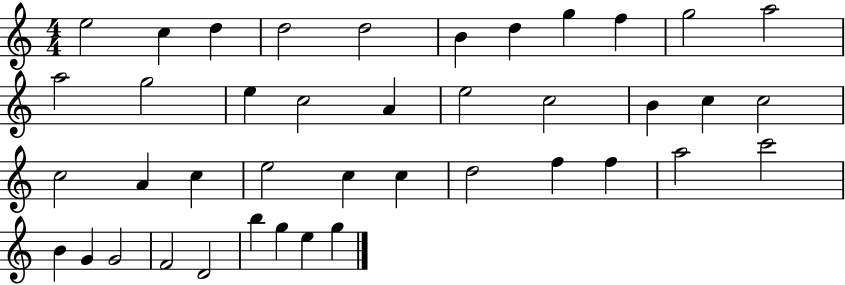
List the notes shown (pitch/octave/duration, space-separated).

E5/h C5/q D5/q D5/h D5/h B4/q D5/q G5/q F5/q G5/h A5/h A5/h G5/h E5/q C5/h A4/q E5/h C5/h B4/q C5/q C5/h C5/h A4/q C5/q E5/h C5/q C5/q D5/h F5/q F5/q A5/h C6/h B4/q G4/q G4/h F4/h D4/h B5/q G5/q E5/q G5/q